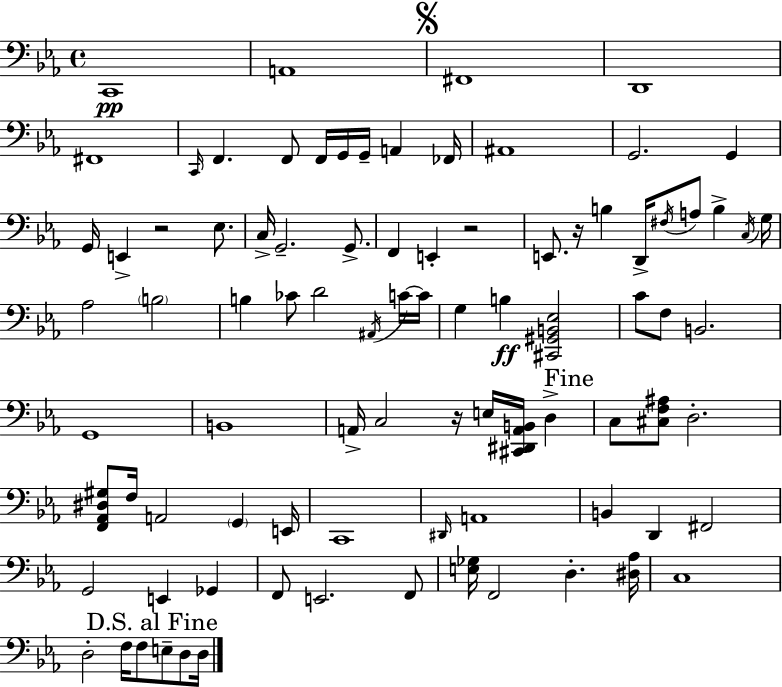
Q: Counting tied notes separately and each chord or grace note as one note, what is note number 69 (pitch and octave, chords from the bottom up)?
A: E2